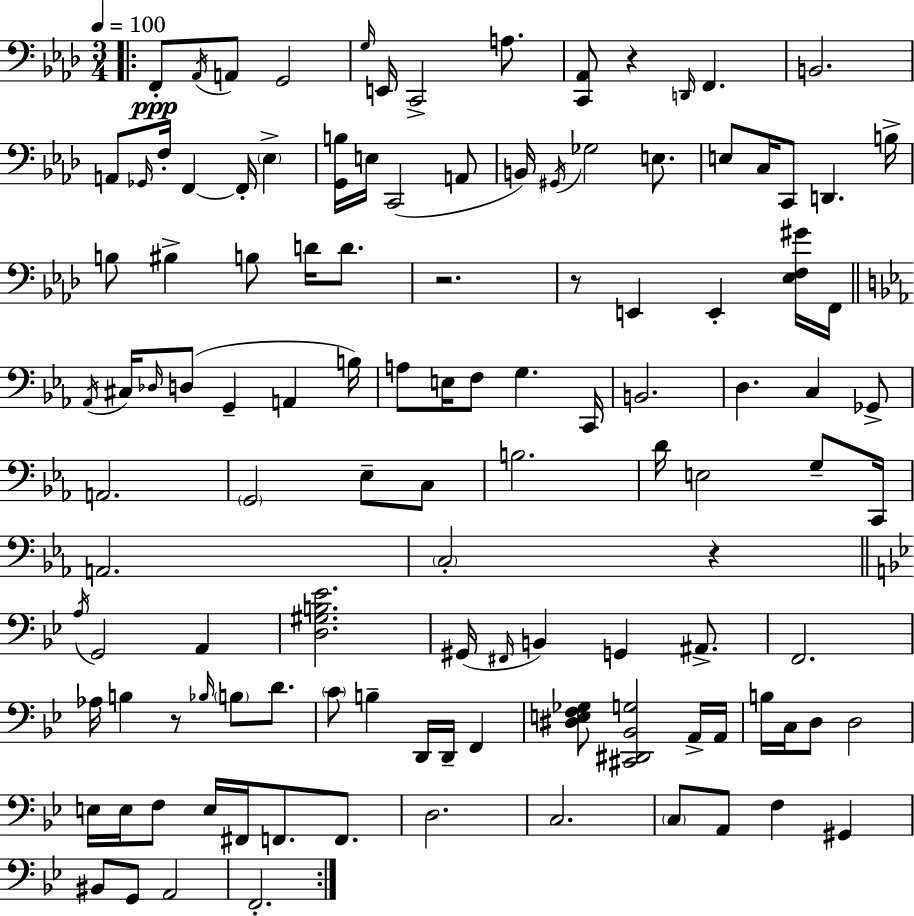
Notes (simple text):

F2/e {Ab2/s} A2/e G2/h {G3/s} E2/s C2/h A3/e. [C2,Ab2]/e R/q {D2/s} F2/q. B2/h. A2/e {Gb2/s} F3/s F2/q F2/s Eb3/q [G2,B3]/s E3/s C2/h A2/e B2/s {G#2/s} Gb3/h E3/e. E3/e C3/s C2/e D2/q. B3/s B3/e B#3/q B3/e D4/s D4/e. R/h. R/e E2/q E2/q [Eb3,F3,G#4]/s F2/s {Ab2/s} C#3/s {Db3/s} D3/e G2/q A2/q B3/s A3/e E3/s F3/e G3/q. C2/s B2/h. D3/q. C3/q Gb2/e A2/h. G2/h Eb3/e C3/e B3/h. D4/s E3/h G3/e C2/s A2/h. C3/h R/q {A3/s} G2/h A2/q [D3,G#3,B3,Eb4]/h. G#2/s {F#2/s} B2/q G2/q A#2/e. F2/h. Ab3/s B3/q R/e {Bb3/s} B3/e D4/e. C4/e B3/q D2/s D2/s F2/q [D#3,E3,F3,Gb3]/e [C#2,D#2,Bb2,G3]/h A2/s A2/s B3/s C3/s D3/e D3/h E3/s E3/s F3/e E3/s F#2/s F2/e. F2/e. D3/h. C3/h. C3/e A2/e F3/q G#2/q B#2/e G2/e A2/h F2/h.